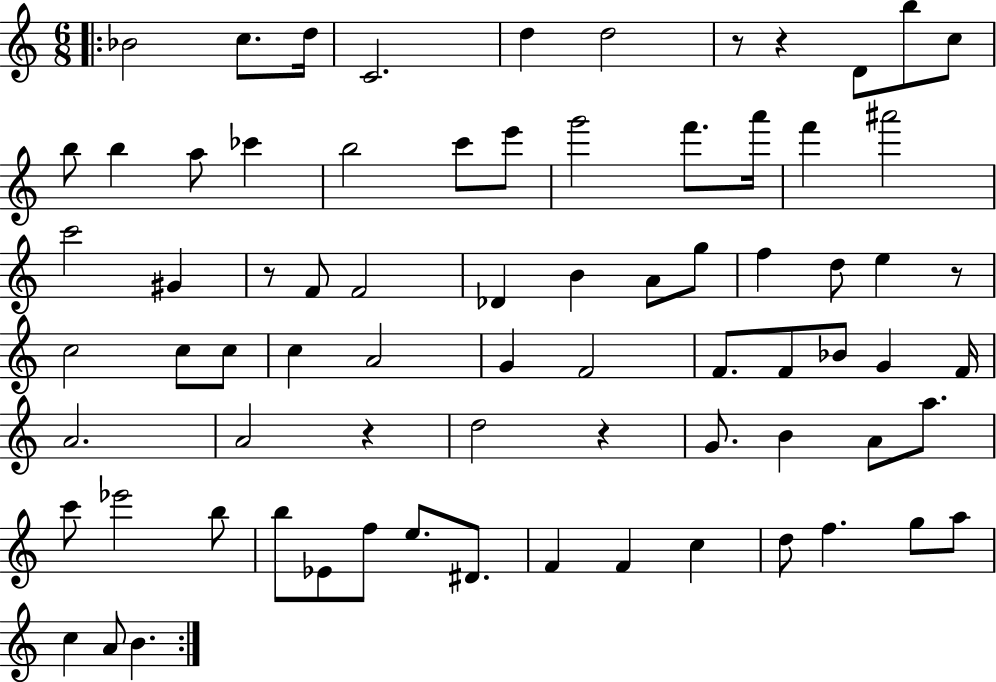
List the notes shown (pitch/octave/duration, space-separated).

Bb4/h C5/e. D5/s C4/h. D5/q D5/h R/e R/q D4/e B5/e C5/e B5/e B5/q A5/e Cb6/q B5/h C6/e E6/e G6/h F6/e. A6/s F6/q A#6/h C6/h G#4/q R/e F4/e F4/h Db4/q B4/q A4/e G5/e F5/q D5/e E5/q R/e C5/h C5/e C5/e C5/q A4/h G4/q F4/h F4/e. F4/e Bb4/e G4/q F4/s A4/h. A4/h R/q D5/h R/q G4/e. B4/q A4/e A5/e. C6/e Eb6/h B5/e B5/e Eb4/e F5/e E5/e. D#4/e. F4/q F4/q C5/q D5/e F5/q. G5/e A5/e C5/q A4/e B4/q.